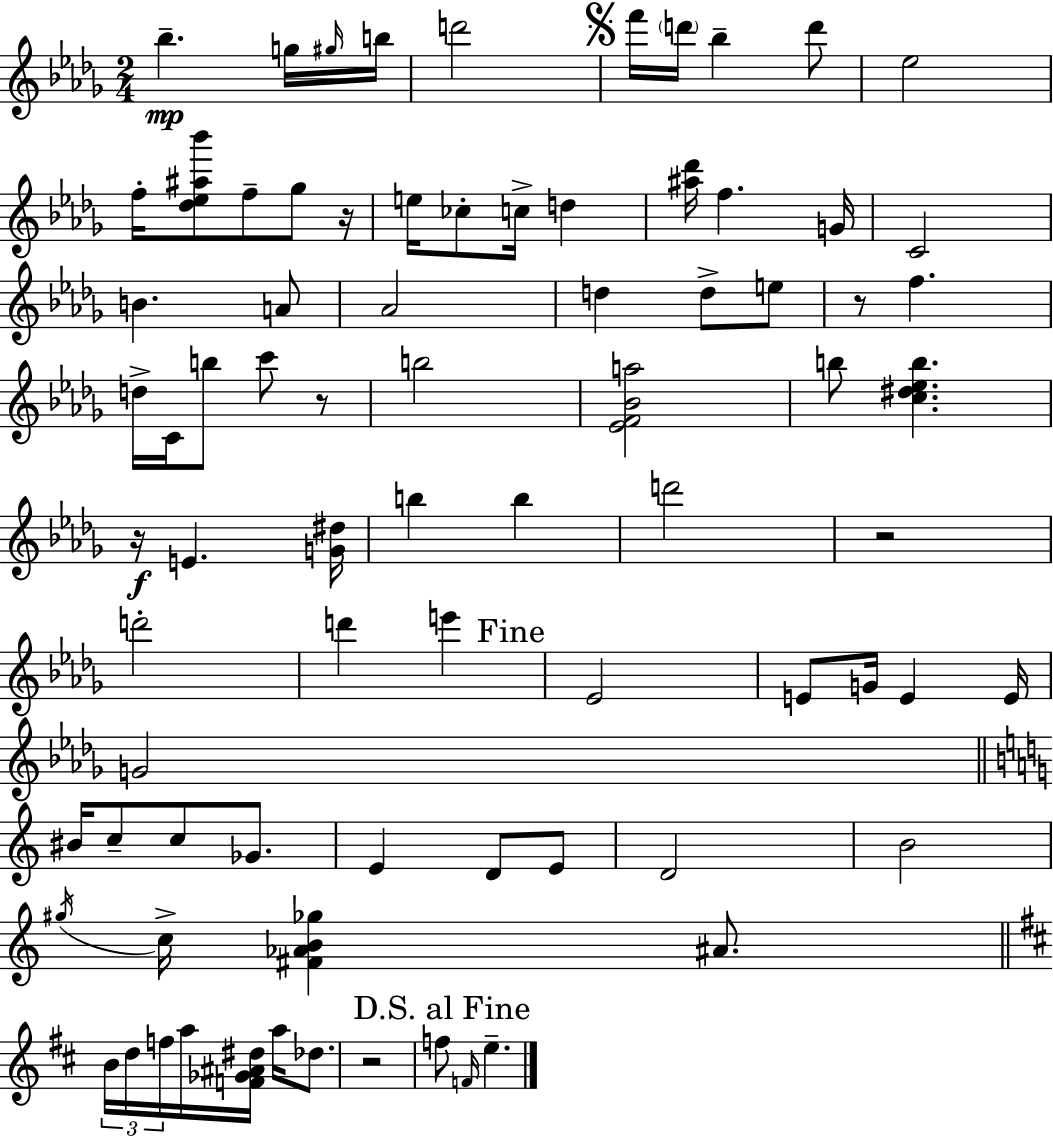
Bb5/q. G5/s {G#5/s} B5/s D6/h F6/s D6/s Bb5/q D6/e Eb5/h F5/s [Db5,Eb5,A#5,Bb6]/e F5/e Gb5/e R/s E5/s Cb5/e C5/s D5/q [A#5,Db6]/s F5/q. G4/s C4/h B4/q. A4/e Ab4/h D5/q D5/e E5/e R/e F5/q. D5/s C4/s B5/e C6/e R/e B5/h [Eb4,F4,Bb4,A5]/h B5/e [C5,D#5,Eb5,B5]/q. R/s E4/q. [G4,D#5]/s B5/q B5/q D6/h R/h D6/h D6/q E6/q Eb4/h E4/e G4/s E4/q E4/s G4/h B#4/s C5/e C5/e Gb4/e. E4/q D4/e E4/e D4/h B4/h {G#5/s} C5/s [F#4,Ab4,B4,Gb5]/q A#4/e. 3(B4/s D5/s F5/s) A5/s [F4,Gb4,A#4,D#5]/s A5/s Db5/e. R/h F5/e {F4/s} E5/q.